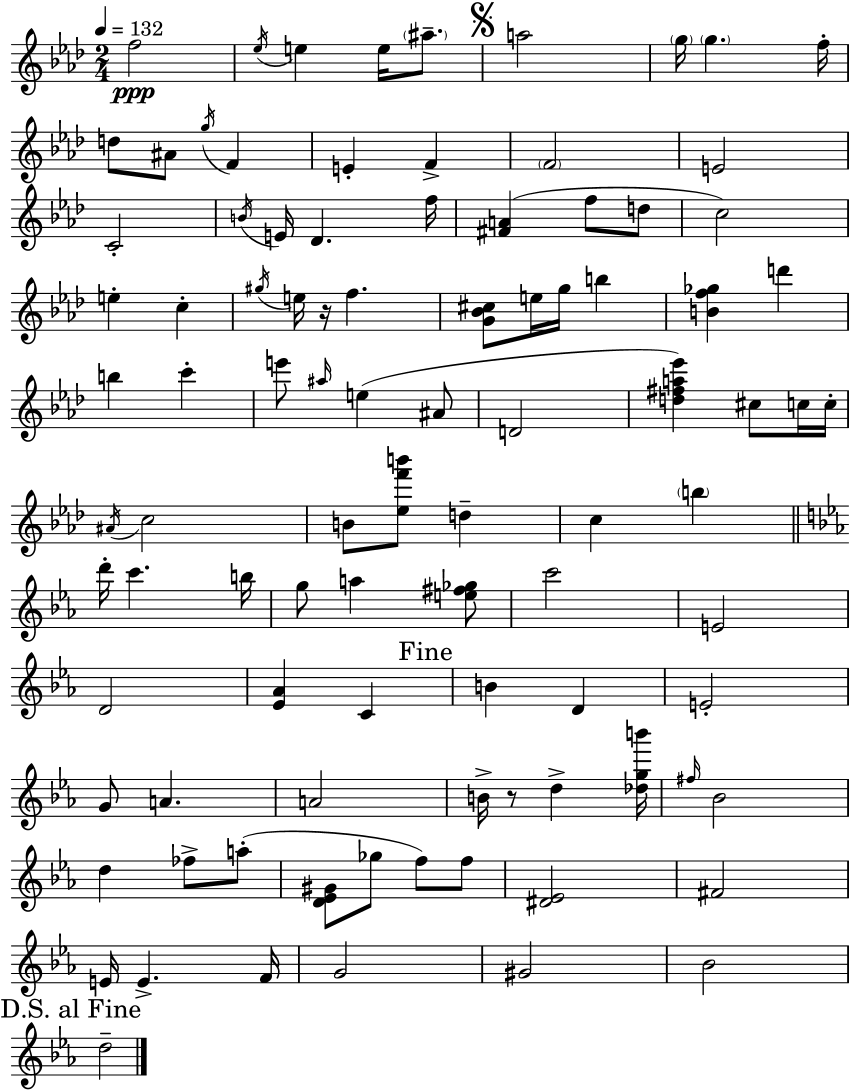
F5/h {Eb5/s} E5/q E5/s A#5/e. A5/h G5/s G5/q. F5/s D5/e A#4/e {G5/s} F4/q E4/q F4/q F4/h E4/h C4/h {B4/s} E4/s Db4/q. F5/s [F#4,A4]/q F5/e D5/e C5/h E5/q C5/q {G#5/s} E5/s R/s F5/q. [G4,Bb4,C#5]/e E5/s G5/s B5/q [B4,F5,Gb5]/q D6/q B5/q C6/q E6/e {A#5/s} E5/q A#4/e D4/h [D5,F#5,A5,Eb6]/q C#5/e C5/s C5/s {A#4/s} C5/h B4/e [Eb5,F6,B6]/e D5/q C5/q B5/q D6/s C6/q. B5/s G5/e A5/q [E5,F#5,Gb5]/e C6/h E4/h D4/h [Eb4,Ab4]/q C4/q B4/q D4/q E4/h G4/e A4/q. A4/h B4/s R/e D5/q [Db5,G5,B6]/s {F#5/s} Bb4/h D5/q Fb5/e A5/e [D4,Eb4,G#4]/e Gb5/e F5/e F5/e [D#4,Eb4]/h F#4/h E4/s E4/q. F4/s G4/h G#4/h Bb4/h D5/h